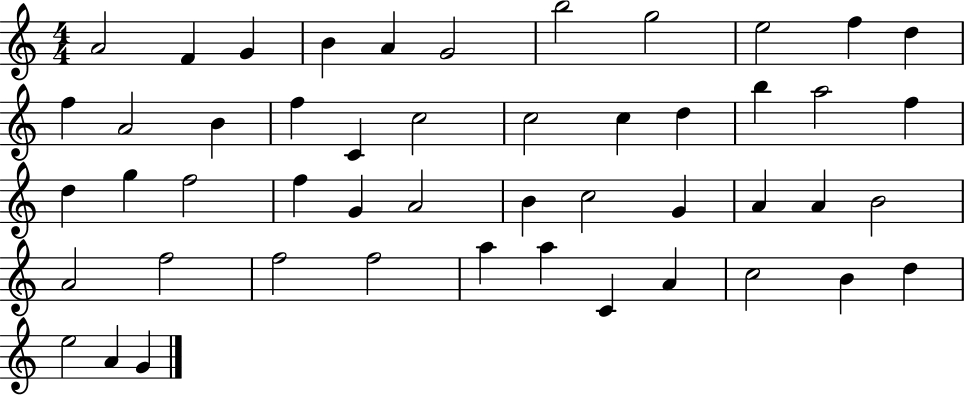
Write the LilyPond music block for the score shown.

{
  \clef treble
  \numericTimeSignature
  \time 4/4
  \key c \major
  a'2 f'4 g'4 | b'4 a'4 g'2 | b''2 g''2 | e''2 f''4 d''4 | \break f''4 a'2 b'4 | f''4 c'4 c''2 | c''2 c''4 d''4 | b''4 a''2 f''4 | \break d''4 g''4 f''2 | f''4 g'4 a'2 | b'4 c''2 g'4 | a'4 a'4 b'2 | \break a'2 f''2 | f''2 f''2 | a''4 a''4 c'4 a'4 | c''2 b'4 d''4 | \break e''2 a'4 g'4 | \bar "|."
}